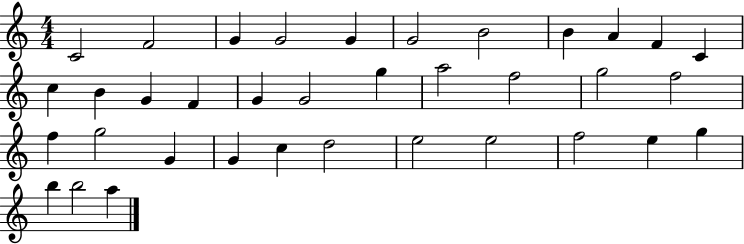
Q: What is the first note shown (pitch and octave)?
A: C4